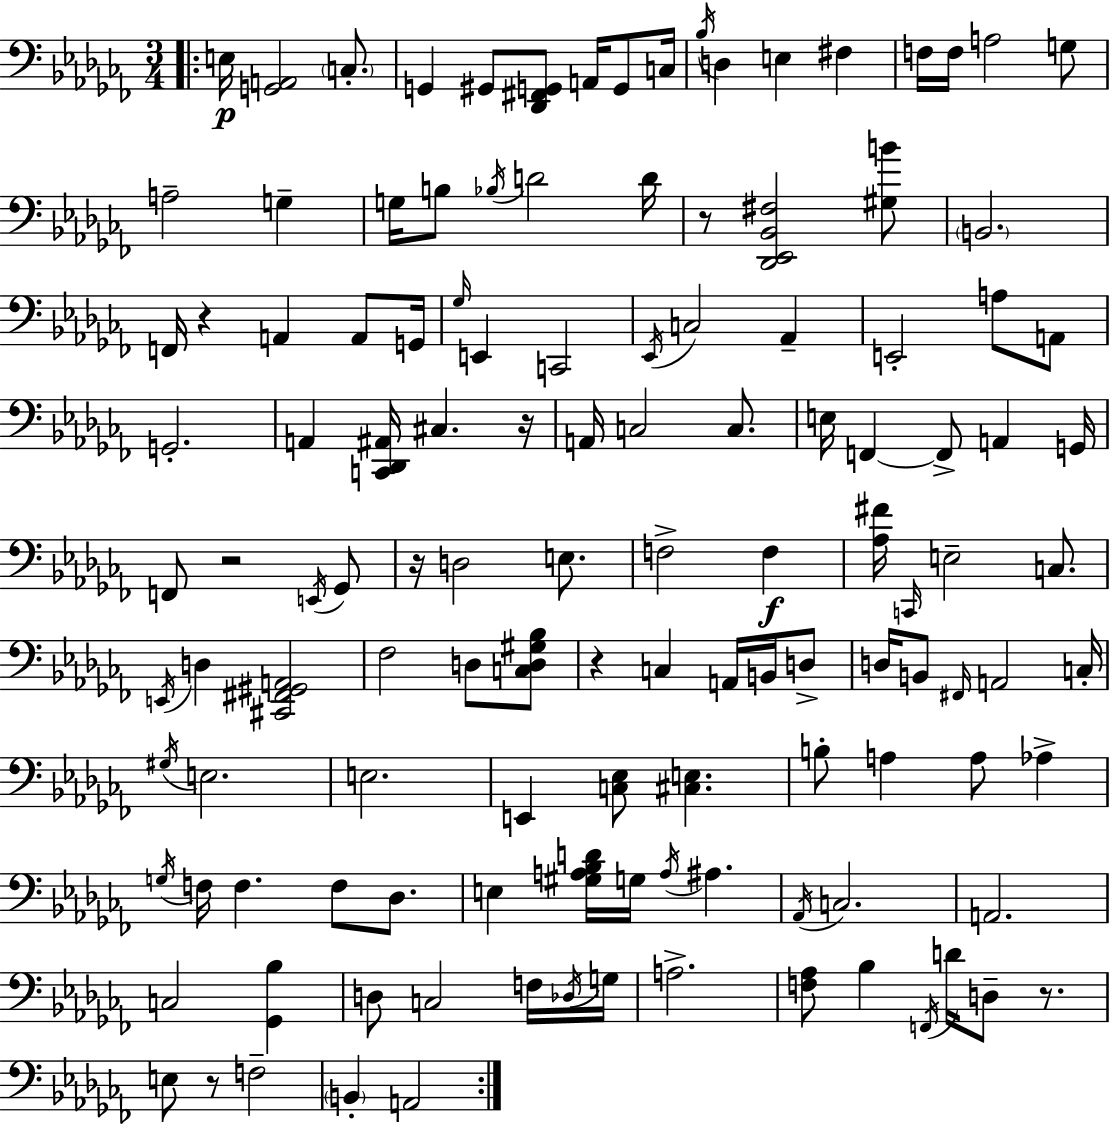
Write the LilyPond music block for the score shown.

{
  \clef bass
  \numericTimeSignature
  \time 3/4
  \key aes \minor
  \repeat volta 2 { \bar ".|:" e16\p <g, a,>2 \parenthesize c8.-. | g,4 gis,8 <des, fis, g,>8 a,16 g,8 c16 | \acciaccatura { bes16 } d4 e4 fis4 | f16 f16 a2 g8 | \break a2-- g4-- | g16 b8 \acciaccatura { bes16 } d'2 d'16 | r8 <des, ees, bes, fis>2 <gis b'>8 | \parenthesize b,2. | \break f,16 r4 a,4 a,8 g,16 | \grace { ges16 } e,4 c,2 | \acciaccatura { ees,16 } c2 aes,4-- | e,2-. a8 a,8 | \break g,2.-. | a,4 <c, des, ais,>16 cis4. r16 | a,16 c2 c8. | e16 f,4~ f,8-> a,4 g,16 | \break f,8 r2 \acciaccatura { e,16 } ges,8 | r16 d2 e8. | f2-> f4\f | <aes fis'>16 \grace { c,16 } e2-- c8. | \break \acciaccatura { e,16 } d4 <cis, fis, gis, a,>2 | fes2 d8 <c d gis bes>8 | r4 c4 a,16 b,16 d8-> | d16 b,8 \grace { fis,16 } a,2 c16-. | \break \acciaccatura { gis16 } e2. | e2. | e,4 <c ees>8 <cis e>4. | b8-. a4 a8 aes4-> | \break \acciaccatura { g16 } f16 f4. f8 des8. | e4 <gis a bes d'>16 g16 \acciaccatura { a16 } ais4. | \acciaccatura { aes,16 } c2. | a,2. | \break c2 <ges, bes>4 | d8 c2 f16 \acciaccatura { des16 } g16 | a2.-> | <f aes>8 bes4 \acciaccatura { f,16 } d'16 d8-- r8. | \break e8 r8 f2-- | \parenthesize b,4-. a,2 | }
}